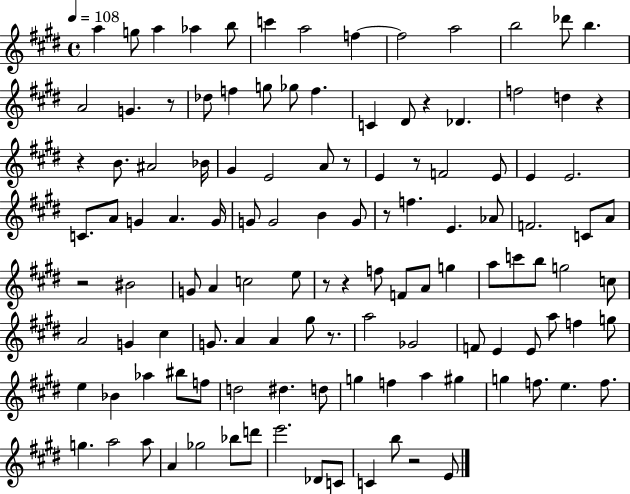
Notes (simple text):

A5/q G5/e A5/q Ab5/q B5/e C6/q A5/h F5/q F5/h A5/h B5/h Db6/e B5/q. A4/h G4/q. R/e Db5/e F5/q G5/e Gb5/e F5/q. C4/q D#4/e R/q Db4/q. F5/h D5/q R/q R/q B4/e. A#4/h Bb4/s G#4/q E4/h A4/e R/e E4/q R/e F4/h E4/e E4/q E4/h. C4/e. A4/e G4/q A4/q. G4/s G4/e G4/h B4/q G4/e R/e F5/q. E4/q. Ab4/e F4/h. C4/e A4/e R/h B#4/h G4/e A4/q C5/h E5/e R/e R/q F5/e F4/e A4/e G5/q A5/e C6/e B5/e G5/h C5/e A4/h G4/q C#5/q G4/e. A4/q A4/q G#5/e R/e. A5/h Gb4/h F4/e E4/q E4/e A5/e F5/q G5/e E5/q Bb4/q Ab5/q B#5/e F5/e D5/h D#5/q. D5/e G5/q F5/q A5/q G#5/q G5/q F5/e. E5/q. F5/e. G5/q. A5/h A5/e A4/q Gb5/h Bb5/e D6/e E6/h. Db4/e C4/e C4/q B5/e R/h E4/e